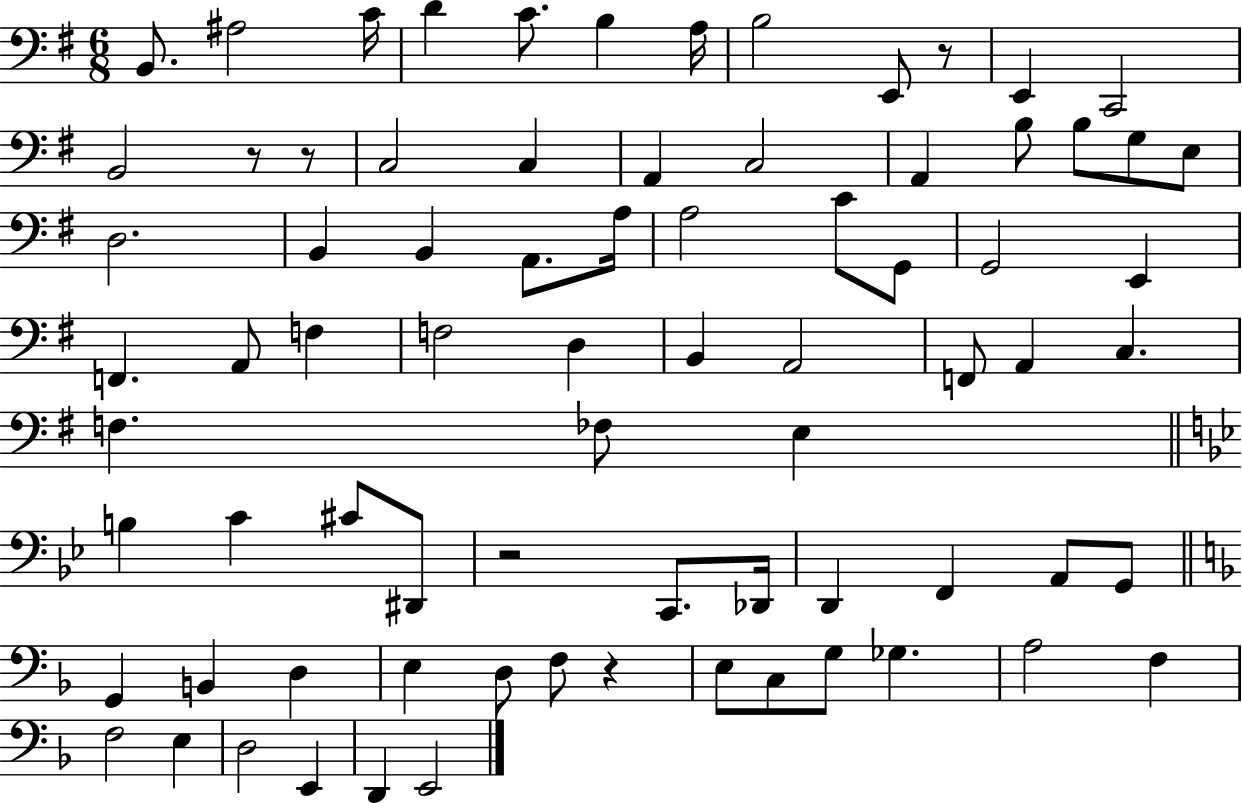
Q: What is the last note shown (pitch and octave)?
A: E2